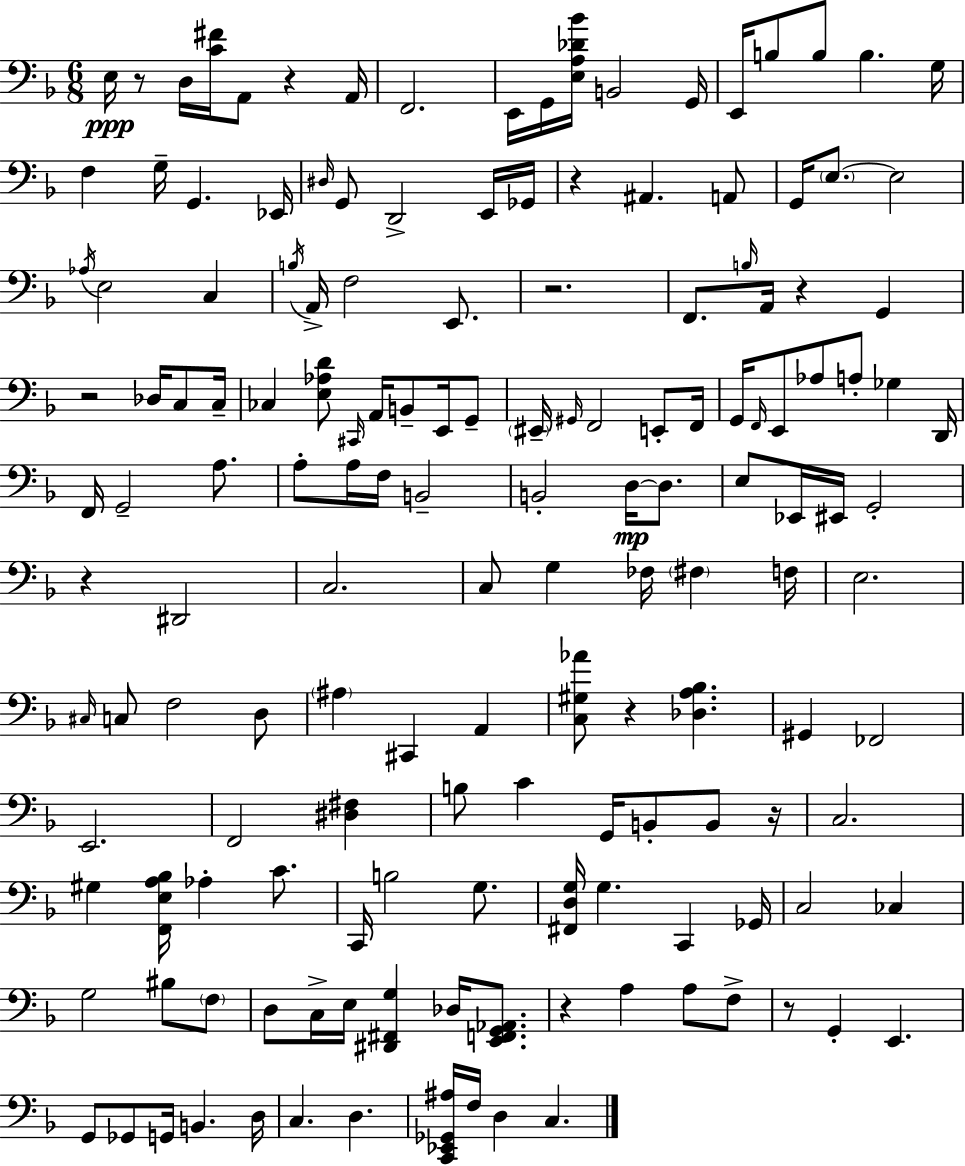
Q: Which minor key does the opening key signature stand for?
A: D minor